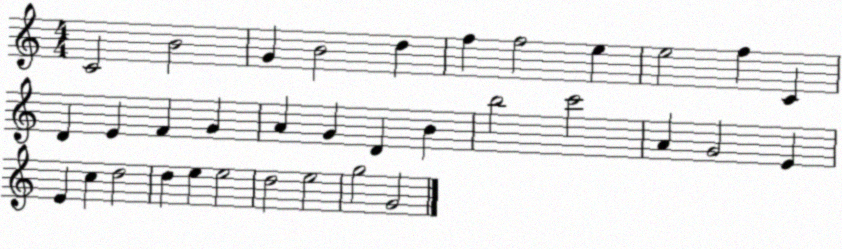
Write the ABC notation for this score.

X:1
T:
M:4/4
L:1/8
K:C
C4 B4 | G2 B4 d2 | f2 f4 e2 | e4 f2 C2 |
D2 E2 F2 G2 | A2 G2 D2 B2 | b4 c'4 | A2 G4 E2 |
E2 c2 d4 | d2 e2 e4 | d4 e4 | g4 G4 |]